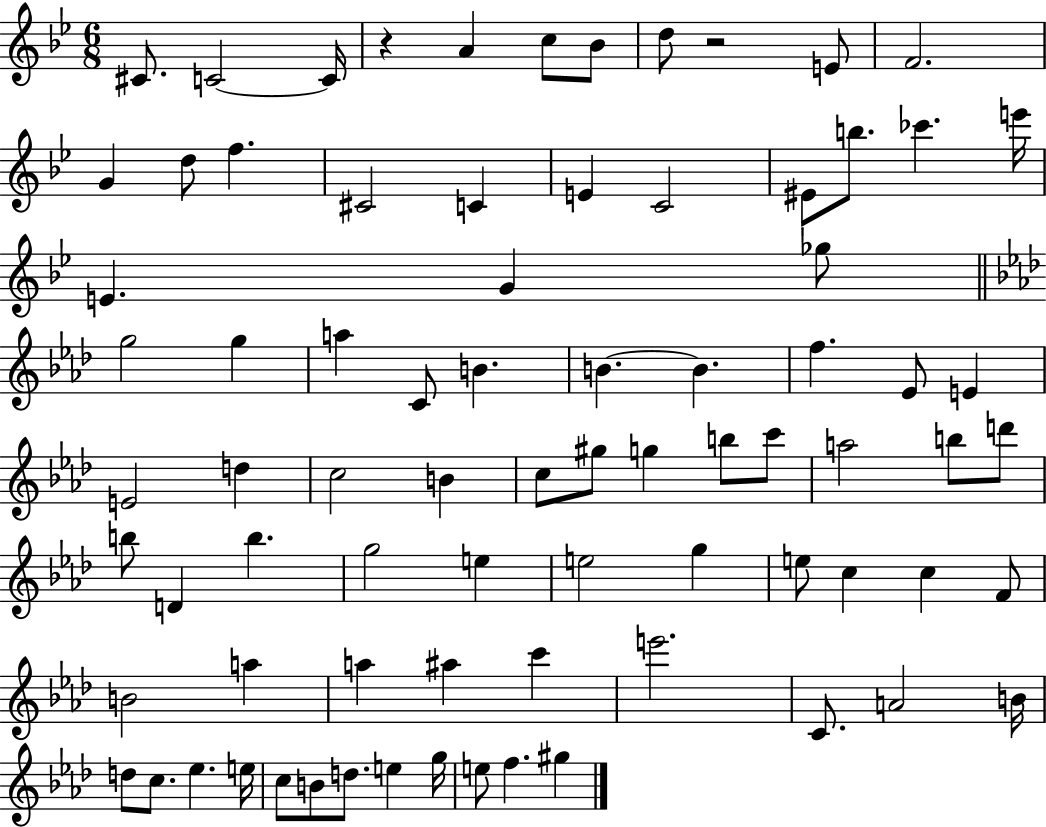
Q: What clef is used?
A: treble